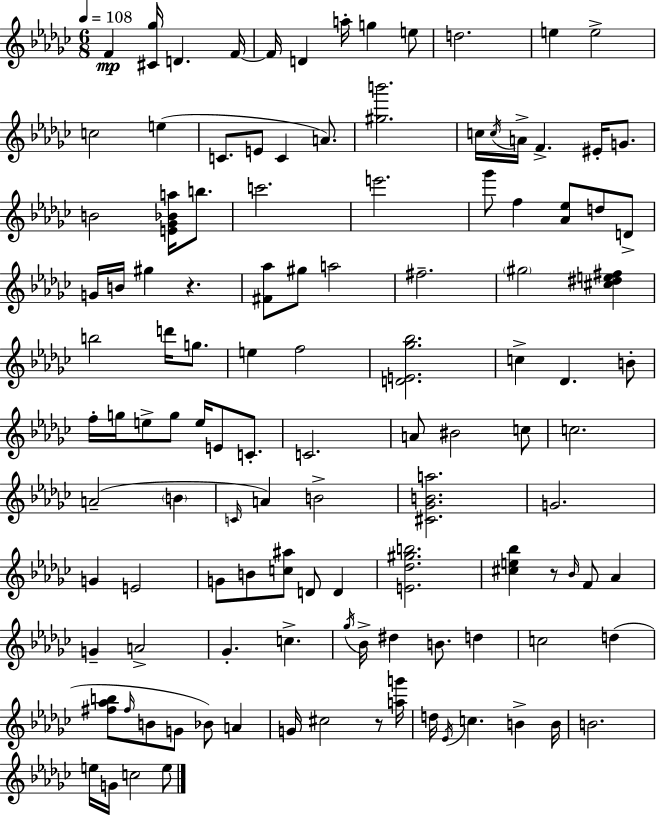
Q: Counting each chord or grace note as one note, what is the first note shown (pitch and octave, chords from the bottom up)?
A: F4